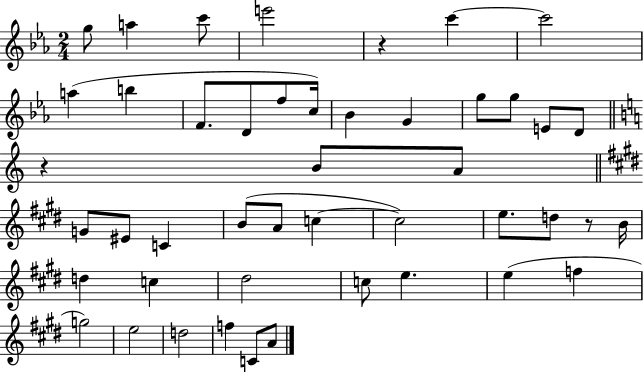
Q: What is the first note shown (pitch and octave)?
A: G5